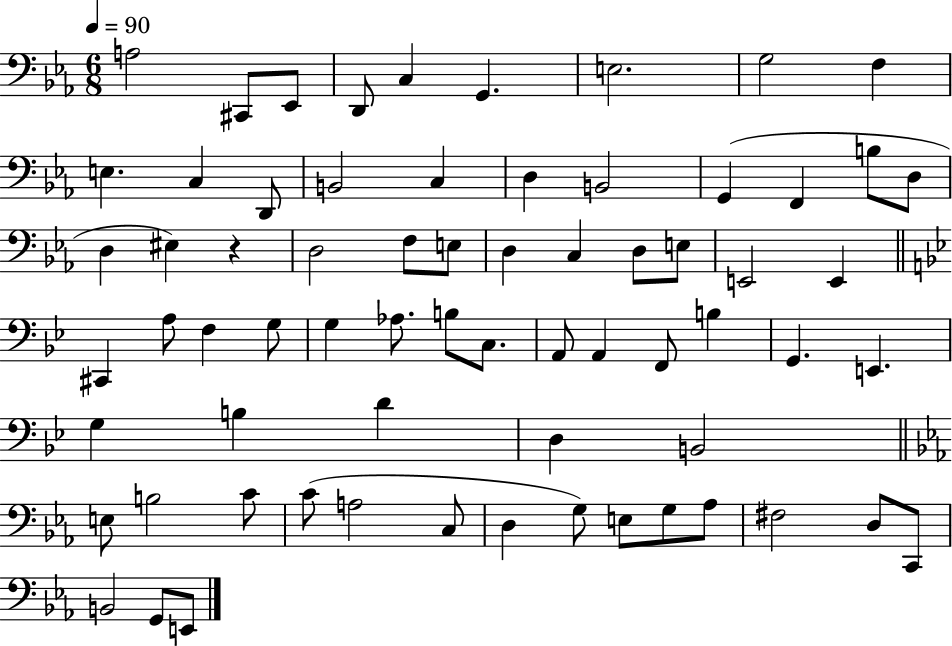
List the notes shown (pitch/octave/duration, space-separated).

A3/h C#2/e Eb2/e D2/e C3/q G2/q. E3/h. G3/h F3/q E3/q. C3/q D2/e B2/h C3/q D3/q B2/h G2/q F2/q B3/e D3/e D3/q E#3/q R/q D3/h F3/e E3/e D3/q C3/q D3/e E3/e E2/h E2/q C#2/q A3/e F3/q G3/e G3/q Ab3/e. B3/e C3/e. A2/e A2/q F2/e B3/q G2/q. E2/q. G3/q B3/q D4/q D3/q B2/h E3/e B3/h C4/e C4/e A3/h C3/e D3/q G3/e E3/e G3/e Ab3/e F#3/h D3/e C2/e B2/h G2/e E2/e